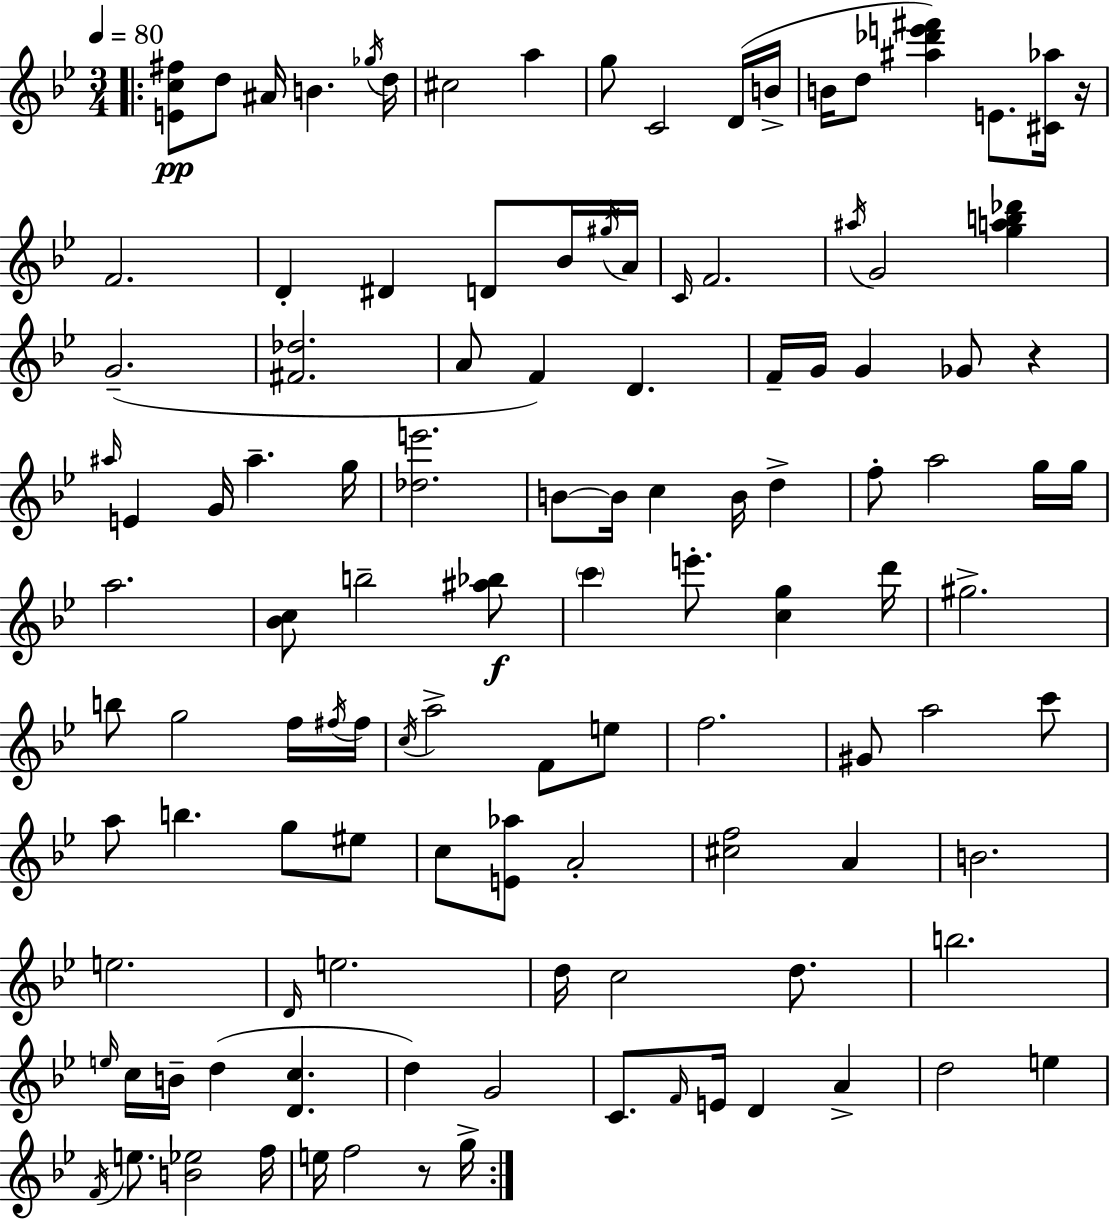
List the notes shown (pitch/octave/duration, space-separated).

[E4,C5,F#5]/e D5/e A#4/s B4/q. {Gb5/s} D5/s C#5/h A5/q G5/e C4/h D4/s B4/s B4/s D5/e [A#5,Db6,E6,F#6]/q E4/e. [C#4,Ab5]/s R/s F4/h. D4/q D#4/q D4/e Bb4/s {G#5/s} A4/s {C4/s} F4/h. {A#5/s} G4/h [G5,A5,B5,Db6]/q G4/h. [F#4,Db5]/h. A4/e F4/q D4/q. F4/s G4/s G4/q Gb4/e R/q {A#5/s} E4/q G4/s A#5/q. G5/s [Db5,E6]/h. B4/e B4/s C5/q B4/s D5/q F5/e A5/h G5/s G5/s A5/h. [Bb4,C5]/e B5/h [A#5,Bb5]/e C6/q E6/e. [C5,G5]/q D6/s G#5/h. B5/e G5/h F5/s {F#5/s} F#5/s {C5/s} A5/h F4/e E5/e F5/h. G#4/e A5/h C6/e A5/e B5/q. G5/e E#5/e C5/e [E4,Ab5]/e A4/h [C#5,F5]/h A4/q B4/h. E5/h. {D4/s} E5/h. D5/s C5/h D5/e. B5/h. {E5/s} C5/s B4/s D5/q [D4,C5]/q. D5/q G4/h C4/e. {F4/s} E4/s D4/q A4/q D5/h E5/q {F4/s} E5/e. [B4,Eb5]/h F5/s E5/s F5/h R/e G5/s